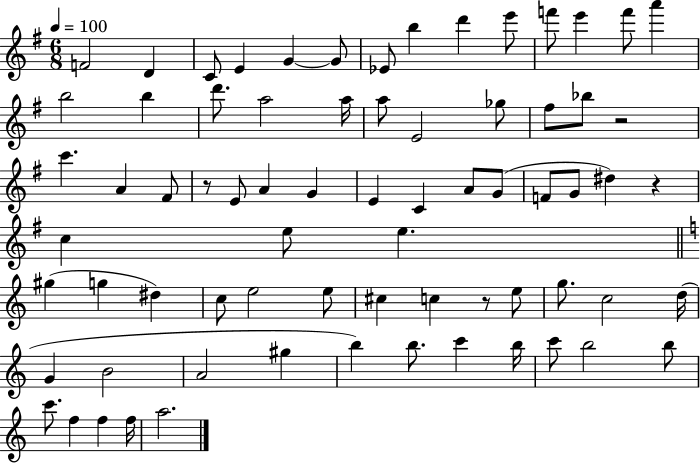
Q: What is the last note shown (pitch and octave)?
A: A5